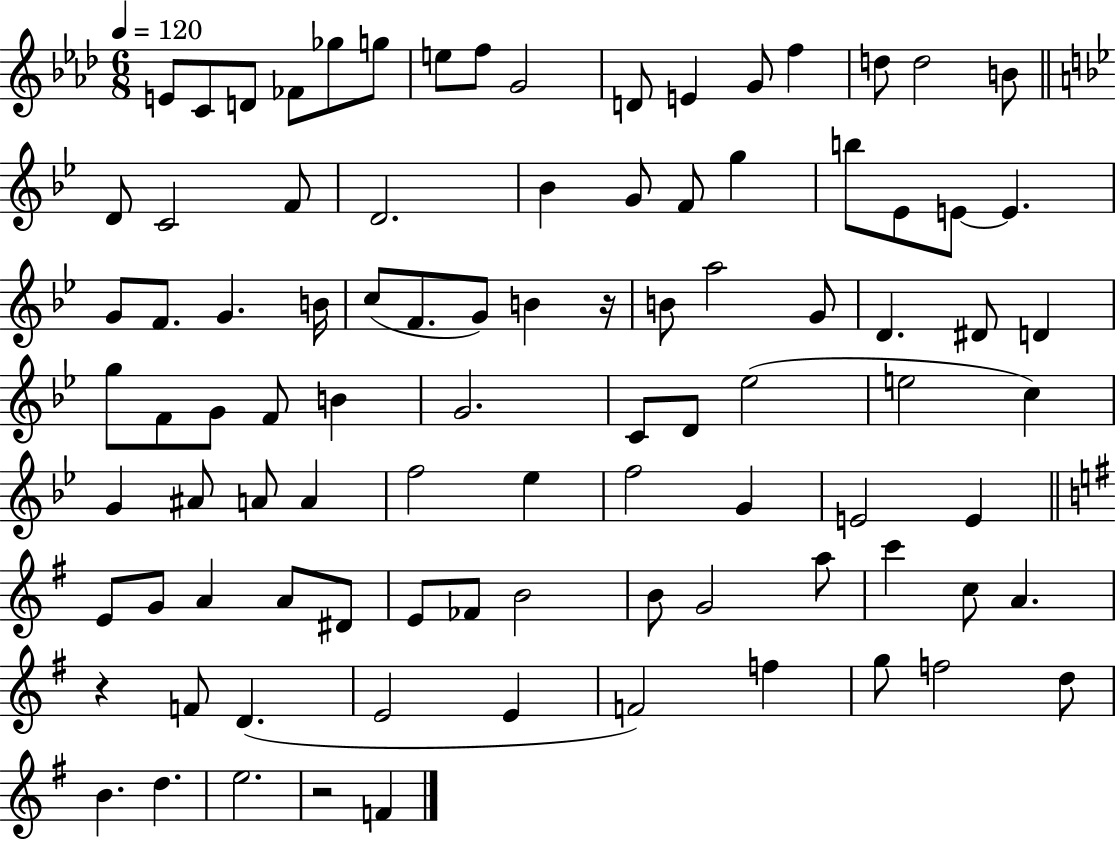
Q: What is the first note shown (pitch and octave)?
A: E4